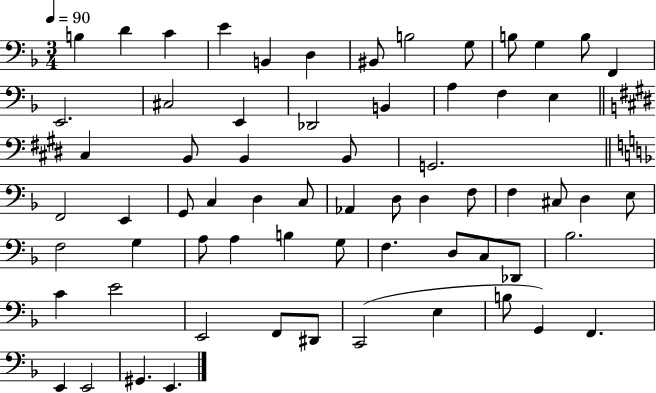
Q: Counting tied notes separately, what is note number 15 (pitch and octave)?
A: C#3